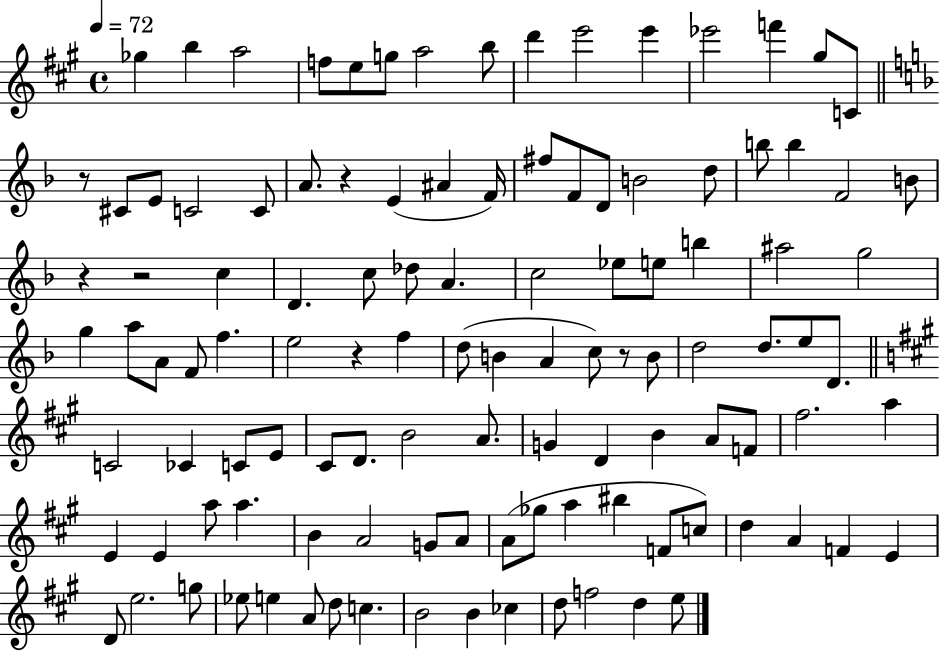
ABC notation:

X:1
T:
M:C
L:1/8
Q:1/4=72
K:A
_g2 b2 a4 | =f e =g a4 b | d'2 e'4 e'2 | _e'4 =f'2 g =C ||
K:F
z ^C E =C4 =C | A3/2 z2 (E2 ^A2 F/2) | ^f =F D =B4 d | =b =b2 F4 =B |
z2 z4 c2 | D3 c _d A3 | c4 _e =e =b2 | ^a4 g4 |
g2 a A F f3 | e4 z2 f2 | (d =B2 A2 c) z =B | d4 d3/2 e D3/2 ||
K:A
=C4 _C2 =C E | C D3/2 B4 A3/2 | =G2 D2 B2 A =F | f6 a2 |
E2 E2 a a3 | B2 A4 =G A | (A _g a2 ^b2 =F =c) | d2 A2 =F2 E2 |
D e6 =g | _e =e2 A d =c3 | B4 B2 _c2 | d =f4 d2 e |]